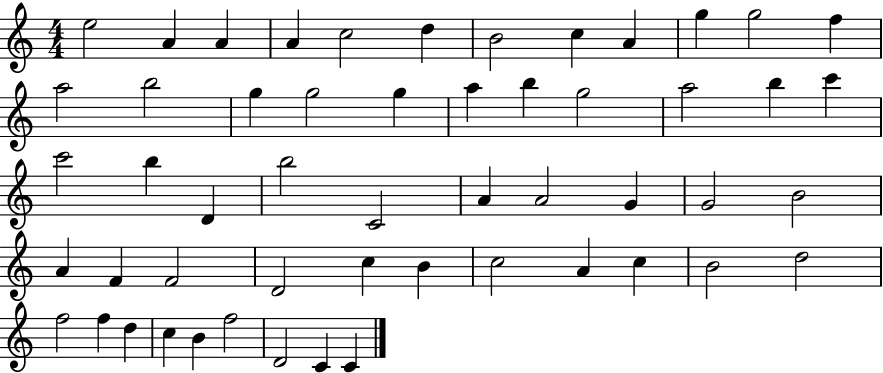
X:1
T:
M:4/4
L:1/8
K:C
e4 A2 A2 | A2 c4 d2 | B4 c2 A2 | g2 g4 f2 |
a4 b4 | g2 g4 g2 | a2 b2 g4 | a4 b2 c'2 |
c'4 b2 D2 | b4 C4 | A2 A4 G2 | G4 B4 |
A2 F2 F4 | D4 c2 B2 | c4 A2 c2 | B4 d4 |
f4 f2 d2 | c2 B2 f4 | D4 C2 C2 |]